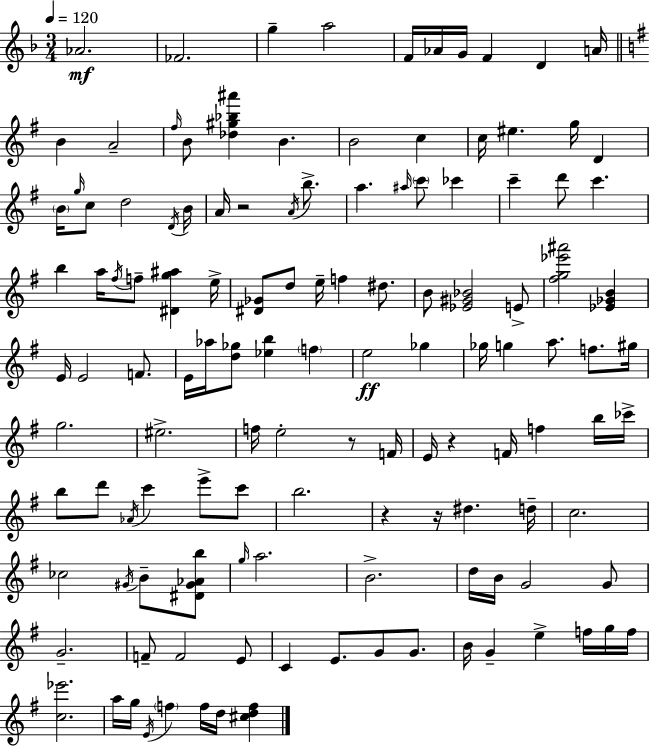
{
  \clef treble
  \numericTimeSignature
  \time 3/4
  \key d \minor
  \tempo 4 = 120
  aes'2.\mf | fes'2. | g''4-- a''2 | f'16 aes'16 g'16 f'4 d'4 a'16 | \break \bar "||" \break \key g \major b'4 a'2-- | \grace { fis''16 } b'8 <des'' gis'' bes'' ais'''>4 b'4. | b'2 c''4 | c''16 eis''4. g''16 d'4 | \break \parenthesize b'16 \grace { g''16 } c''8 d''2 \acciaccatura { d'16 } b'16 | a'16 r2 \acciaccatura { a'16 } b''8.-> | a''4. \grace { ais''16 } \parenthesize c'''8 ces'''4 | c'''4-- d'''8 c'''4. | \break b''4 a''16 \acciaccatura { fis''16 } f''8-- <dis' g'' ais''>4 e''16-> | <dis' ges'>8 d''8 e''16-- f''4 dis''8. | b'8 <ees' gis' bes'>2 e'8-> | <fis'' g'' ees''' ais'''>2 <ees' ges' b'>4 | \break e'16 e'2 f'8. | e'16 aes''16 <d'' ges''>8 <ees'' b''>4 \parenthesize f''4 | e''2\ff ges''4 | ges''16 g''4 a''8. f''8. gis''16 | \break g''2. | eis''2.-> | f''16 e''2-. r8 f'16 | e'16 r4 f'16 f''4 b''16 ces'''16-> | \break b''8 d'''8 \acciaccatura { aes'16 } c'''4 e'''8-> c'''8 | b''2. | r4 r16 dis''4. d''16-- | c''2. | \break ces''2 \acciaccatura { gis'16 } b'8-- <dis' gis' aes' b''>8 | \grace { g''16 } a''2. | b'2.-> | d''16 b'16 g'2 g'8 | \break g'2.-- | f'8-- f'2 e'8 | c'4 e'8. g'8 g'8. | b'16 g'4-- e''4-> f''16 g''16 f''16 | \break <c'' ees'''>2. | a''16 g''16 \acciaccatura { e'16 } \parenthesize f''4 f''16 d''16 <cis'' d'' f''>4 | \bar "|."
}